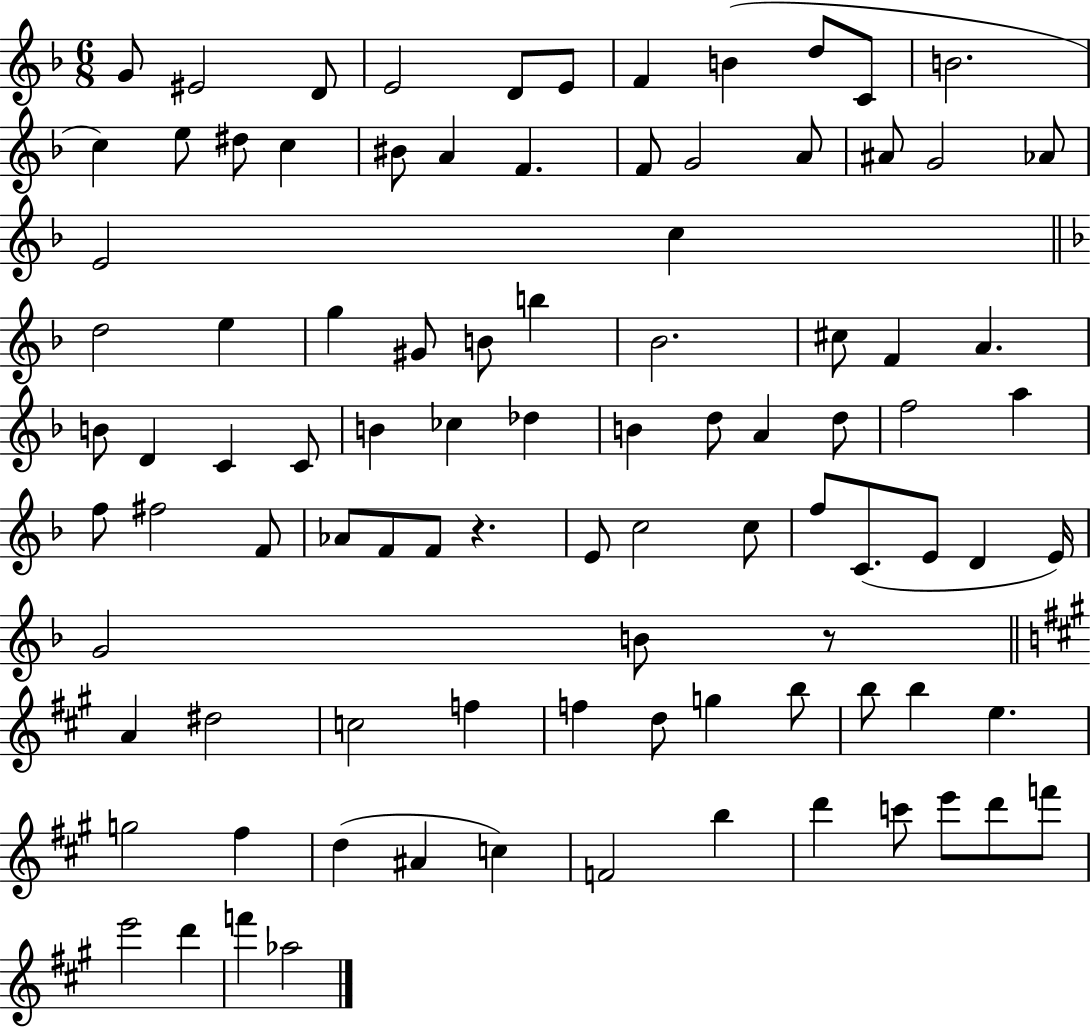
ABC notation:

X:1
T:
M:6/8
L:1/8
K:F
G ^E4 D | E4 D E | F2 (=B2 d C | =B6 |
c2) e ^d c2 | ^B A2 F3 | F G4 A | ^A G4 _A |
E4 c2 ||
K:Dm
d4 e2 | g2 ^G =B =b2 | B6 | ^c F2 A3 |
=B D2 C2 C | =B2 _c2 _d2 | =B2 d A2 d | f4 a2 |
f ^f4 =F | _A F F z3 | E c4 c | f (C3/2 E D2 E/2) |
G4 =B z ||
K:A
A2 ^d4 | =c4 =f2 | =f2 d =g2 b | b b2 e3 |
=g4 f2 | (d2 ^A2 =c2) | =F4 b2 | d'2 =c' e' d' =f' |
e'4 d'2 | =f'2 _a4 |]